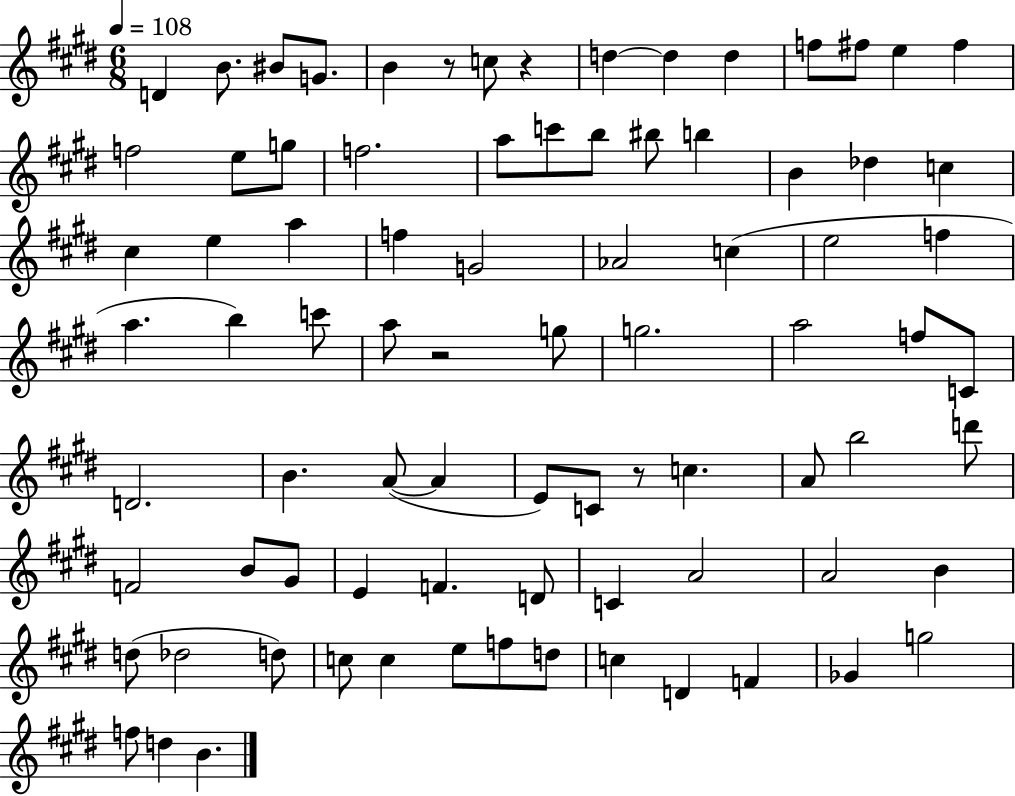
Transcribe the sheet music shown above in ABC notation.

X:1
T:
M:6/8
L:1/8
Q:1/4=108
K:E
=D2 B3/2 ^B =G3/2 | B2 z =c z2 | =d2- =d2 =d2 | =f ^f e2 ^f2 |
=f4 e =g | =f6 | a =c' b ^b =b2 | B2 _d2 =c2 |
c2 e2 a2 | =f2 =G4 | _A4 (=c2 | e4 =f2 |
a3 b2) =c' | a z4 =g | =g6 | a4 =f =C |
=D6 | B3 (A- A2 | E) =C z =c3 | A b4 =d' |
=F4 B G | E2 =F3 =D | =C2 A4 | A4 B2 |
(=d _d4 =d) | =c =c2 e =f =d | =c2 =D2 =F2 | _G2 =g4 |
=f =d2 B3 |]